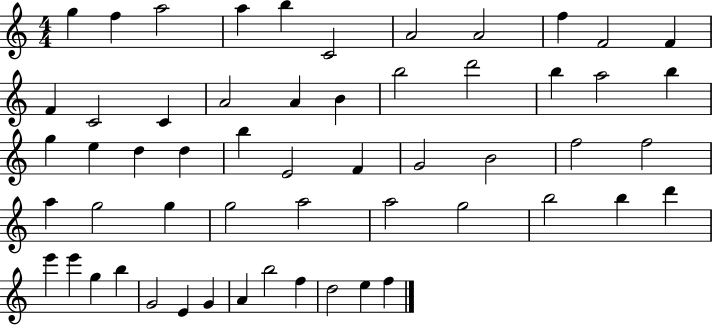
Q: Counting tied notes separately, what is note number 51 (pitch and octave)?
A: A4